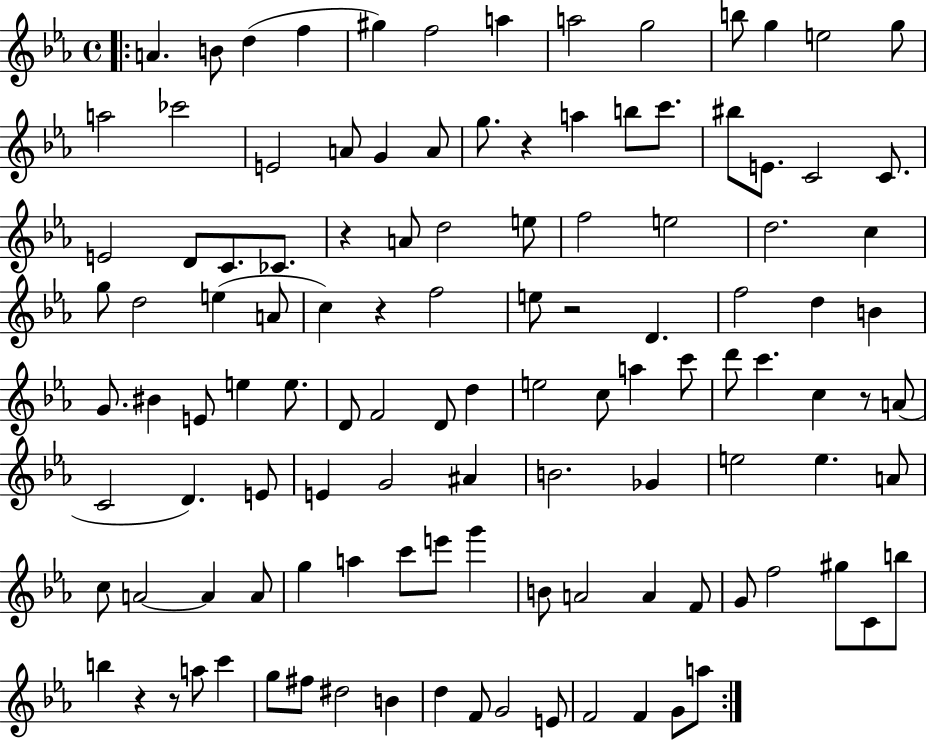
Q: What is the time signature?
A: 4/4